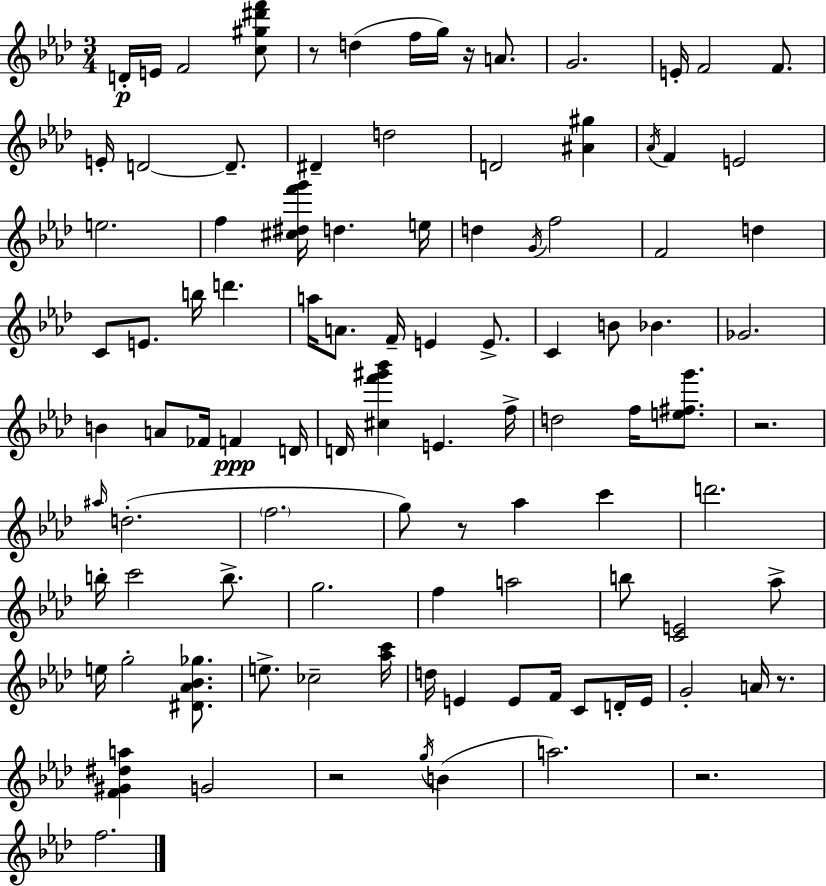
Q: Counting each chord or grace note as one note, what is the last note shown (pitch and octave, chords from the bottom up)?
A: F5